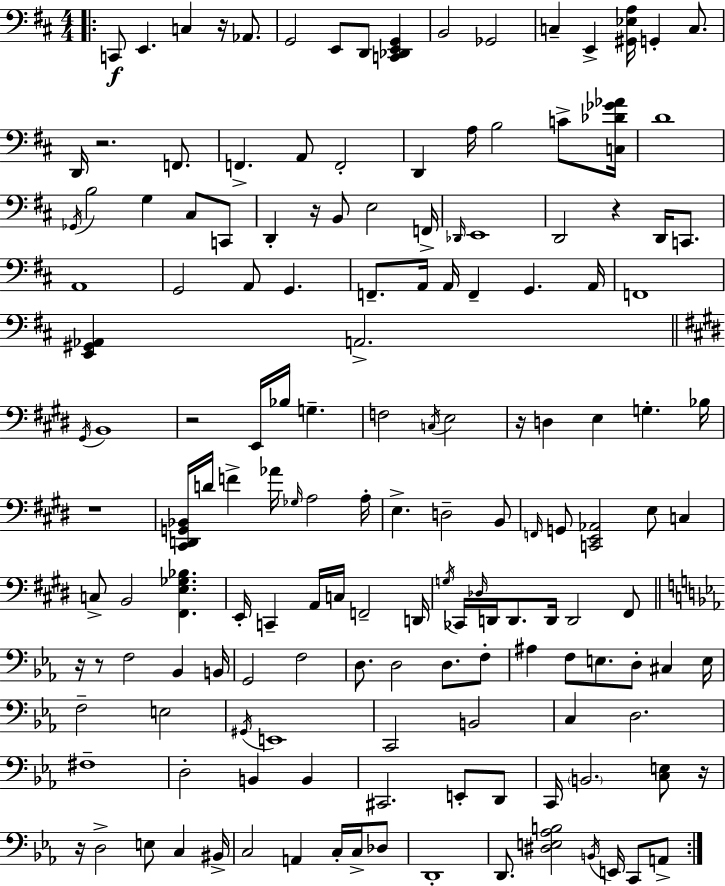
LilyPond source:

{
  \clef bass
  \numericTimeSignature
  \time 4/4
  \key d \major
  \repeat volta 2 { \bar ".|:" c,8\f e,4. c4 r16 aes,8. | g,2 e,8 d,8 <c, des, e, g,>4 | b,2 ges,2 | c4-- e,4-> <gis, ees a>16 g,4-. c8. | \break d,16 r2. f,8. | f,4.-> a,8 f,2-. | d,4 a16 b2 c'8-> <c des' ges' aes'>16 | d'1 | \break \acciaccatura { ges,16 } b2 g4 cis8 c,8 | d,4-. r16 b,8 e2 f,16-> | \grace { des,16 } e,1 | d,2 r4 d,16 c,8. | \break a,1 | g,2 a,8 g,4. | f,8.-- a,16 a,16 f,4-- g,4. a,16 | f,1 | \break <e, gis, aes,>4 a,2.-> | \bar "||" \break \key e \major \acciaccatura { gis,16 } b,1 | r2 e,16 bes16 g4.-- | f2 \acciaccatura { c16 } e2 | r16 d4 e4 g4.-. bes16 | \break r1 | <cis, d, g, bes,>16 d'16 f'4-> aes'16 \grace { ges16 } a2 a16-. | e4.-> d2-- b,8 | \grace { f,16 } g,8 <c, e, aes,>2 e8 c4 | \break c8-> b,2 <fis, e ges bes>4. | e,16-. c,4-- a,16 c16 f,2-- d,16 | \acciaccatura { g16 } ces,16 \grace { des16 } d,16 d,8. d,16 d,2 fis,8 | \bar "||" \break \key ees \major r16 r8 f2 bes,4 b,16 | g,2 f2 | d8. d2 d8. f8-. | ais4 f8 e8. d8-. cis4 e16 | \break f2-- e2 | \acciaccatura { gis,16 } e,1 | c,2 b,2 | c4 d2. | \break fis1-- | d2-. b,4 b,4 | cis,2. e,8-. d,8 | c,16 \parenthesize b,2. <c e>8 r16 | \break r16 d2-> e8 c4 bis,16-> | c2 a,4 c16-. c16-> des8 | d,1-. | d,8. <dis e aes b>2 \acciaccatura { b,16 } e,16 c,8 a,8-> | \break }
}